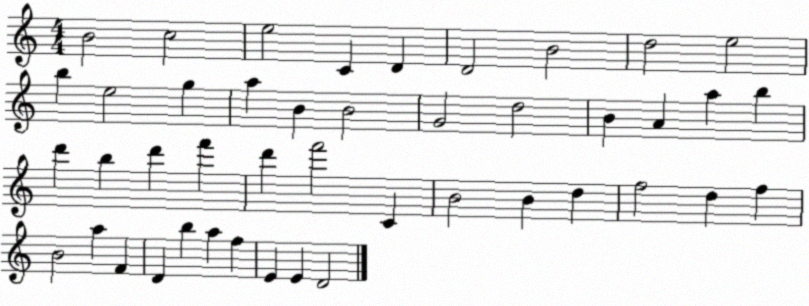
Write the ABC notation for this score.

X:1
T:
M:4/4
L:1/8
K:C
B4 c4 | e4 C2 D2 | D4 B4 | d4 e4 |
b2 e4 g2 | a2 B2 B4 | G4 d4 | B2 A2 a2 b2 |
d'2 b2 d'2 f'2 | d'2 f'4 C2 | B4 B2 d2 | f4 d2 f2 |
B4 a2 F2 | D2 b2 a2 f2 | E2 E2 D4 |]